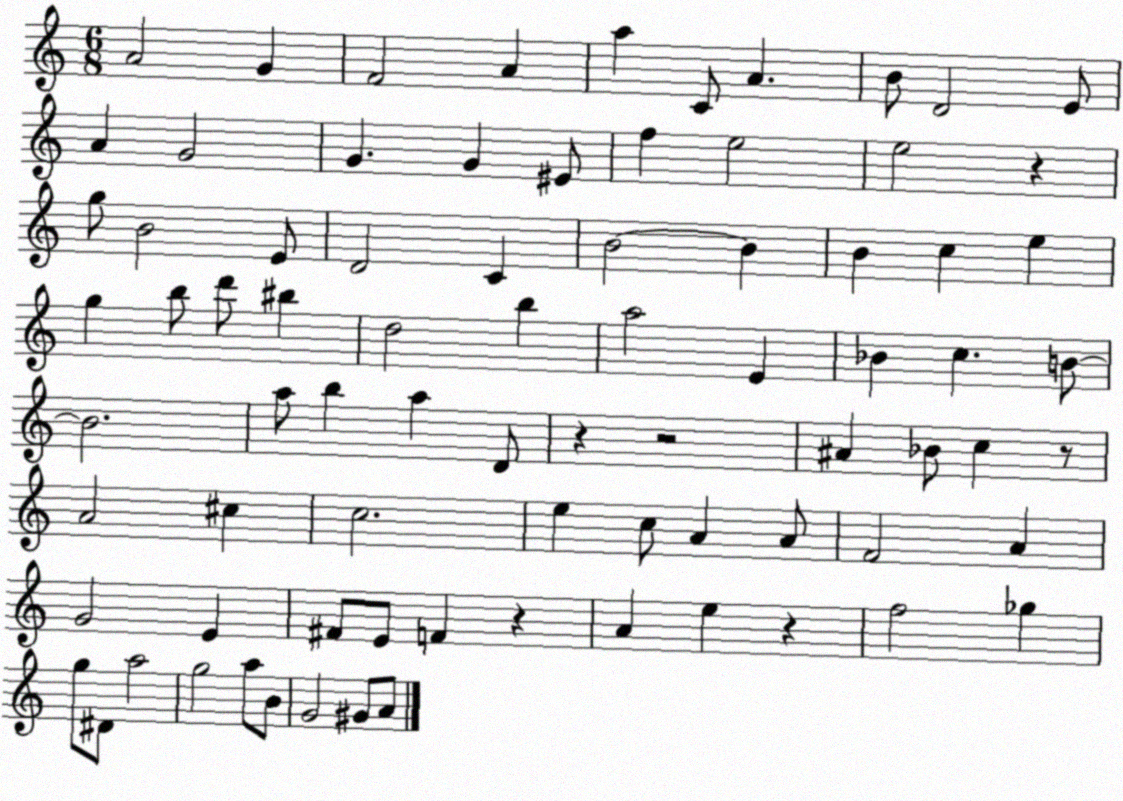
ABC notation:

X:1
T:
M:6/8
L:1/8
K:C
A4 G2 | F4 A2 | a2 C A3 | B D4 E |
A2 G4 | G3 G2 ^E | f2 e4 | e4 z2 |
g B4 E | D4 C2 | B4- B2 | B2 c2 e2 |
g2 b d' ^b2 | d4 b2 | a4 E2 | _B2 c3 =B- |
B6 | a b2 a2 D | z2 z4 | ^A2 _B c2 z |
A4 ^c2 | c6 | e2 c A2 A | F4 A2 |
G4 E2 | ^F E =F2 z2 | A2 e2 z2 | f4 _g2 |
g ^D a4 | g4 a B | G4 ^G A |]